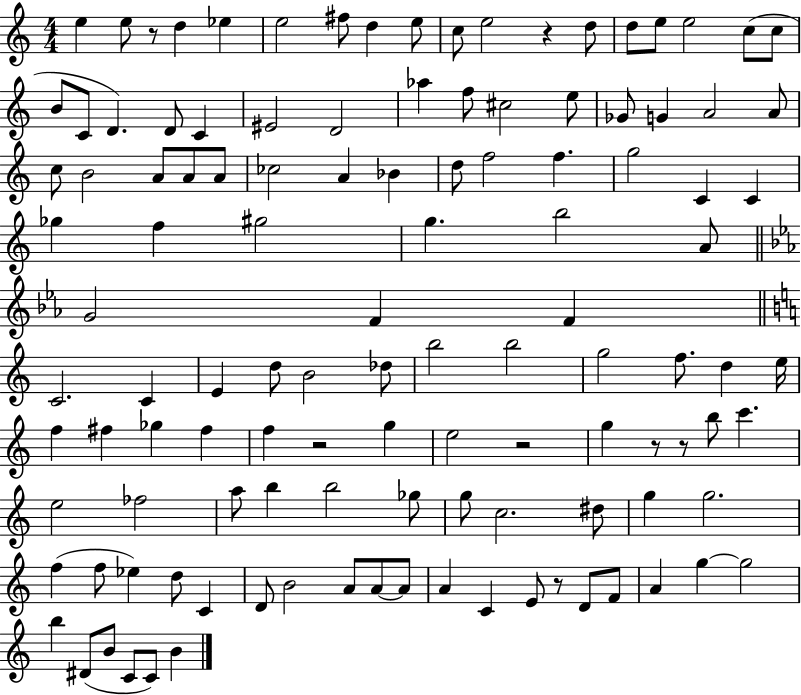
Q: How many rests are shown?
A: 7